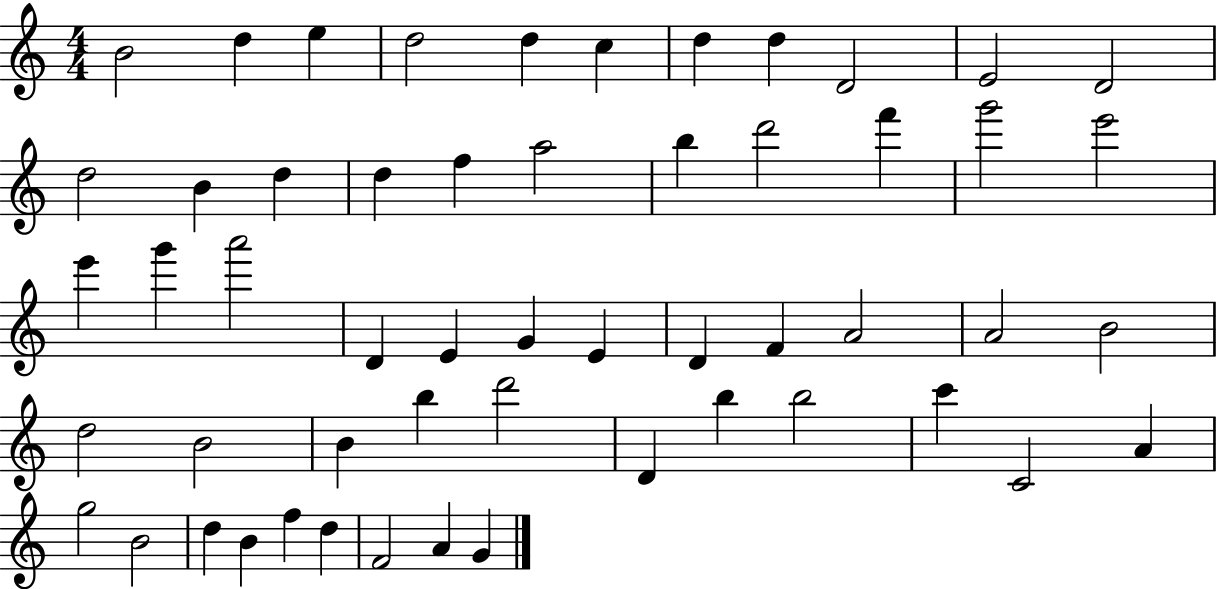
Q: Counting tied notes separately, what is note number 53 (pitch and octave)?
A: A4